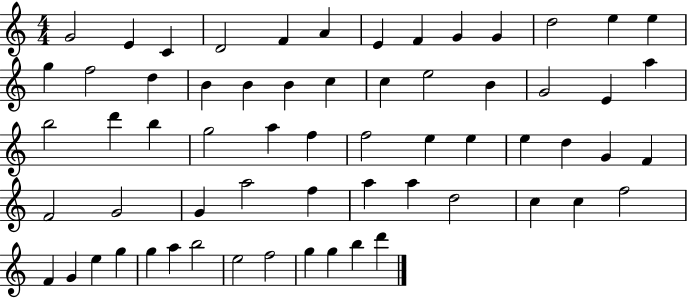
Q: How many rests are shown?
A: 0